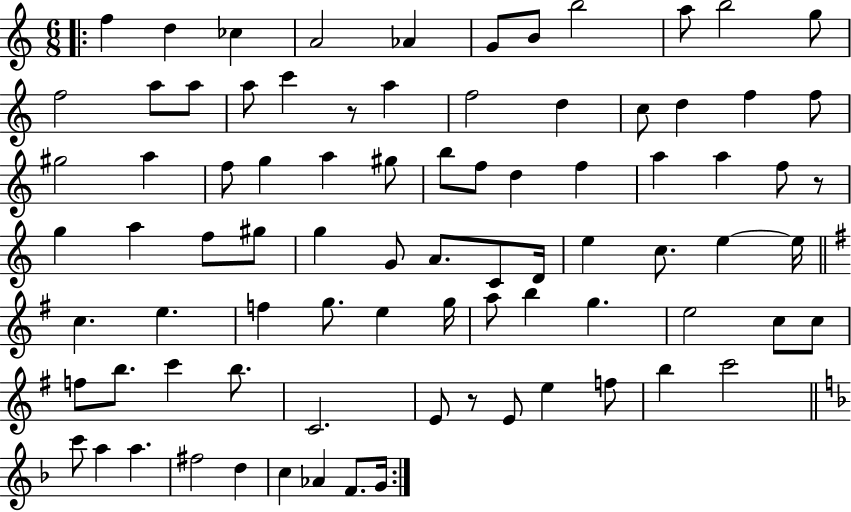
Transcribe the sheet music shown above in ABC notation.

X:1
T:
M:6/8
L:1/8
K:C
|: f2 d2 _c2 | A4 _A2 | G B b4 | a b4 g |
f4 a a | a c'2 z a2 | f4 d2 | c d2 f2 f |
^g4 a2 | f g2 a2 ^g | b f d2 f2 | a2 a2 f z |
g2 a2 f ^g | g2 G A3/2 C D/2 | e2 c3/2 e2- e/2 ||
K:G
c3 e3 | =f2 g3/2 e2 g/2 | a b2 g3 | e4 c c |
=f b3/2 c'2 b3/2 | C6 | E z E e2 =f | b2 c'4 ||
K:F
c' a2 a3 | ^f4 d2 | c2 _A2 F3/2 G/2 :|